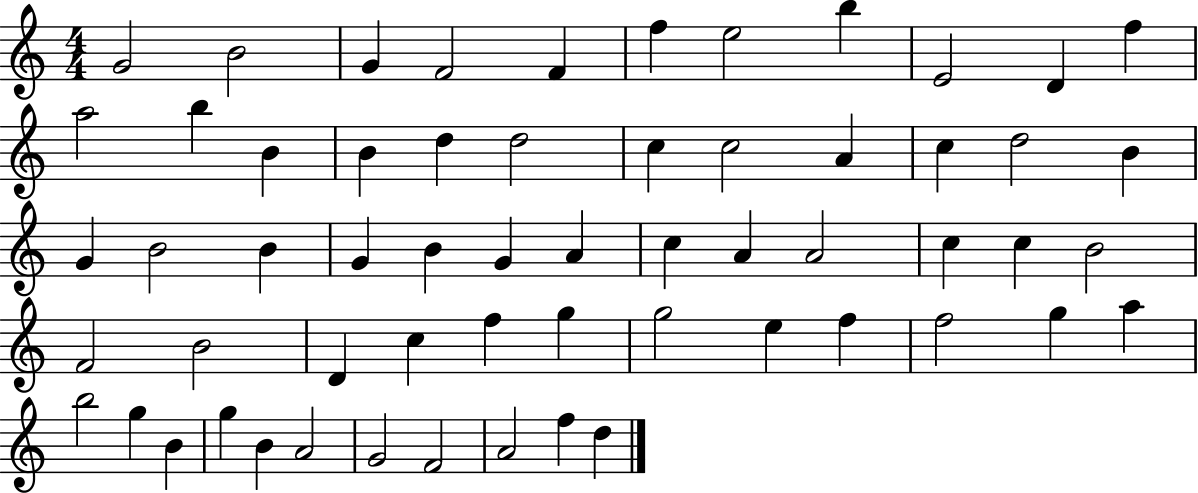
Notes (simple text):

G4/h B4/h G4/q F4/h F4/q F5/q E5/h B5/q E4/h D4/q F5/q A5/h B5/q B4/q B4/q D5/q D5/h C5/q C5/h A4/q C5/q D5/h B4/q G4/q B4/h B4/q G4/q B4/q G4/q A4/q C5/q A4/q A4/h C5/q C5/q B4/h F4/h B4/h D4/q C5/q F5/q G5/q G5/h E5/q F5/q F5/h G5/q A5/q B5/h G5/q B4/q G5/q B4/q A4/h G4/h F4/h A4/h F5/q D5/q